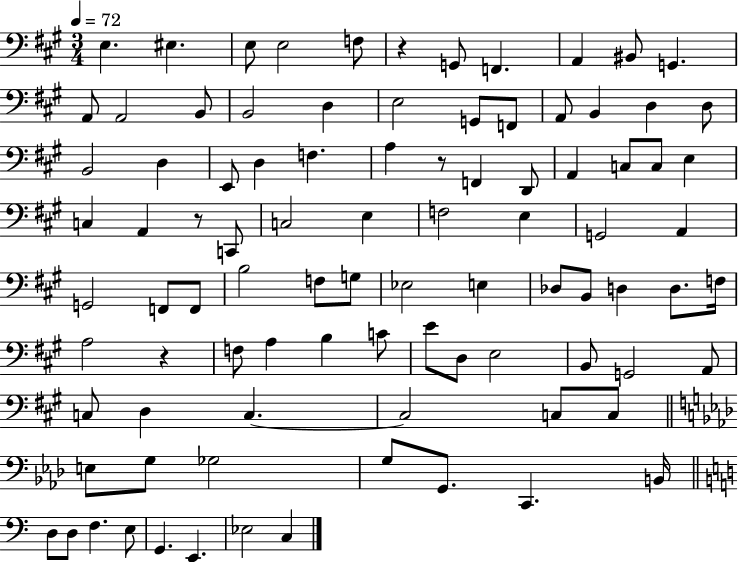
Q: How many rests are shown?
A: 4